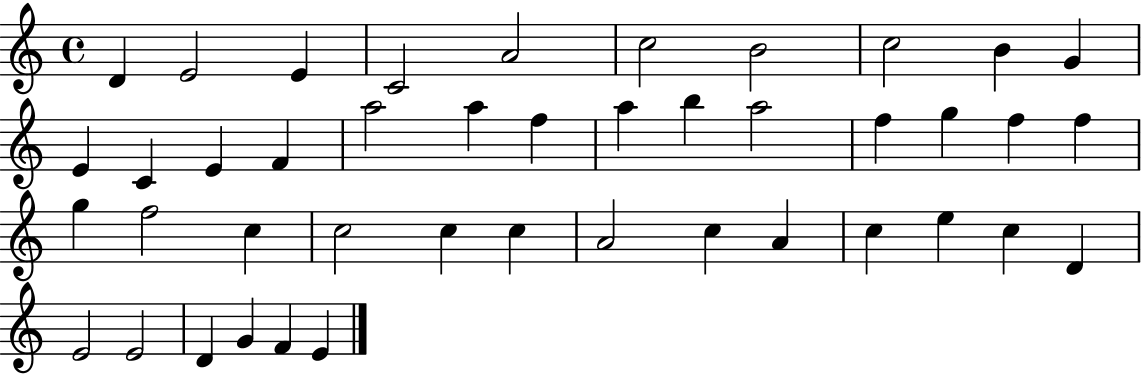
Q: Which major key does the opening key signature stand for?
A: C major